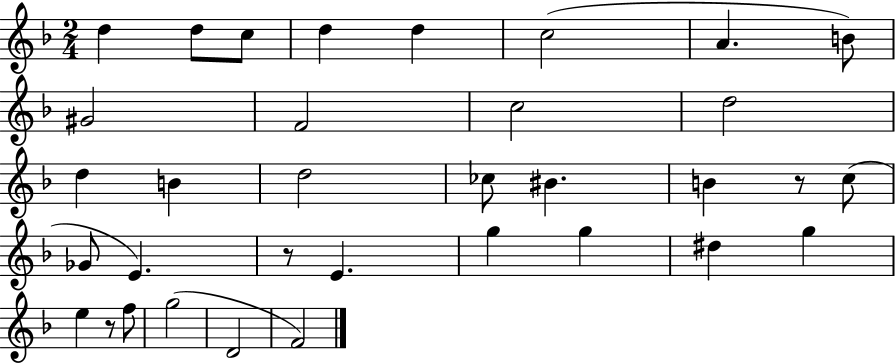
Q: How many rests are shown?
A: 3